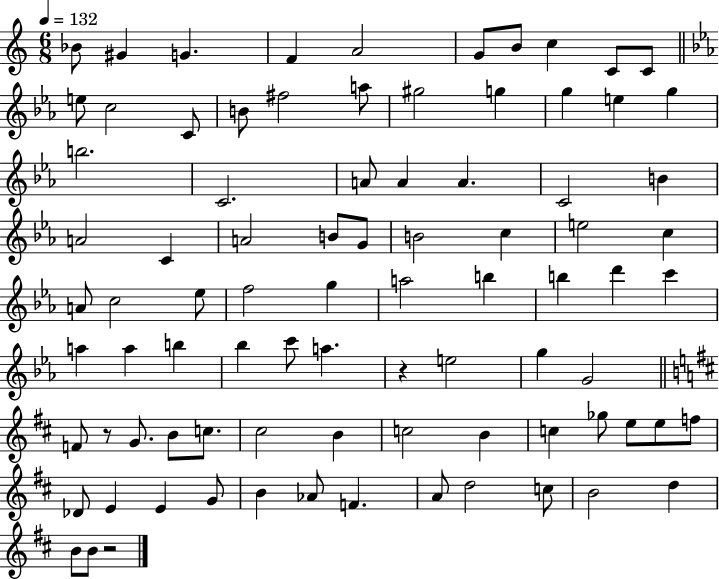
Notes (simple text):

Bb4/e G#4/q G4/q. F4/q A4/h G4/e B4/e C5/q C4/e C4/e E5/e C5/h C4/e B4/e F#5/h A5/e G#5/h G5/q G5/q E5/q G5/q B5/h. C4/h. A4/e A4/q A4/q. C4/h B4/q A4/h C4/q A4/h B4/e G4/e B4/h C5/q E5/h C5/q A4/e C5/h Eb5/e F5/h G5/q A5/h B5/q B5/q D6/q C6/q A5/q A5/q B5/q Bb5/q C6/e A5/q. R/q E5/h G5/q G4/h F4/e R/e G4/e. B4/e C5/e. C#5/h B4/q C5/h B4/q C5/q Gb5/e E5/e E5/e F5/e Db4/e E4/q E4/q G4/e B4/q Ab4/e F4/q. A4/e D5/h C5/e B4/h D5/q B4/e B4/e R/h